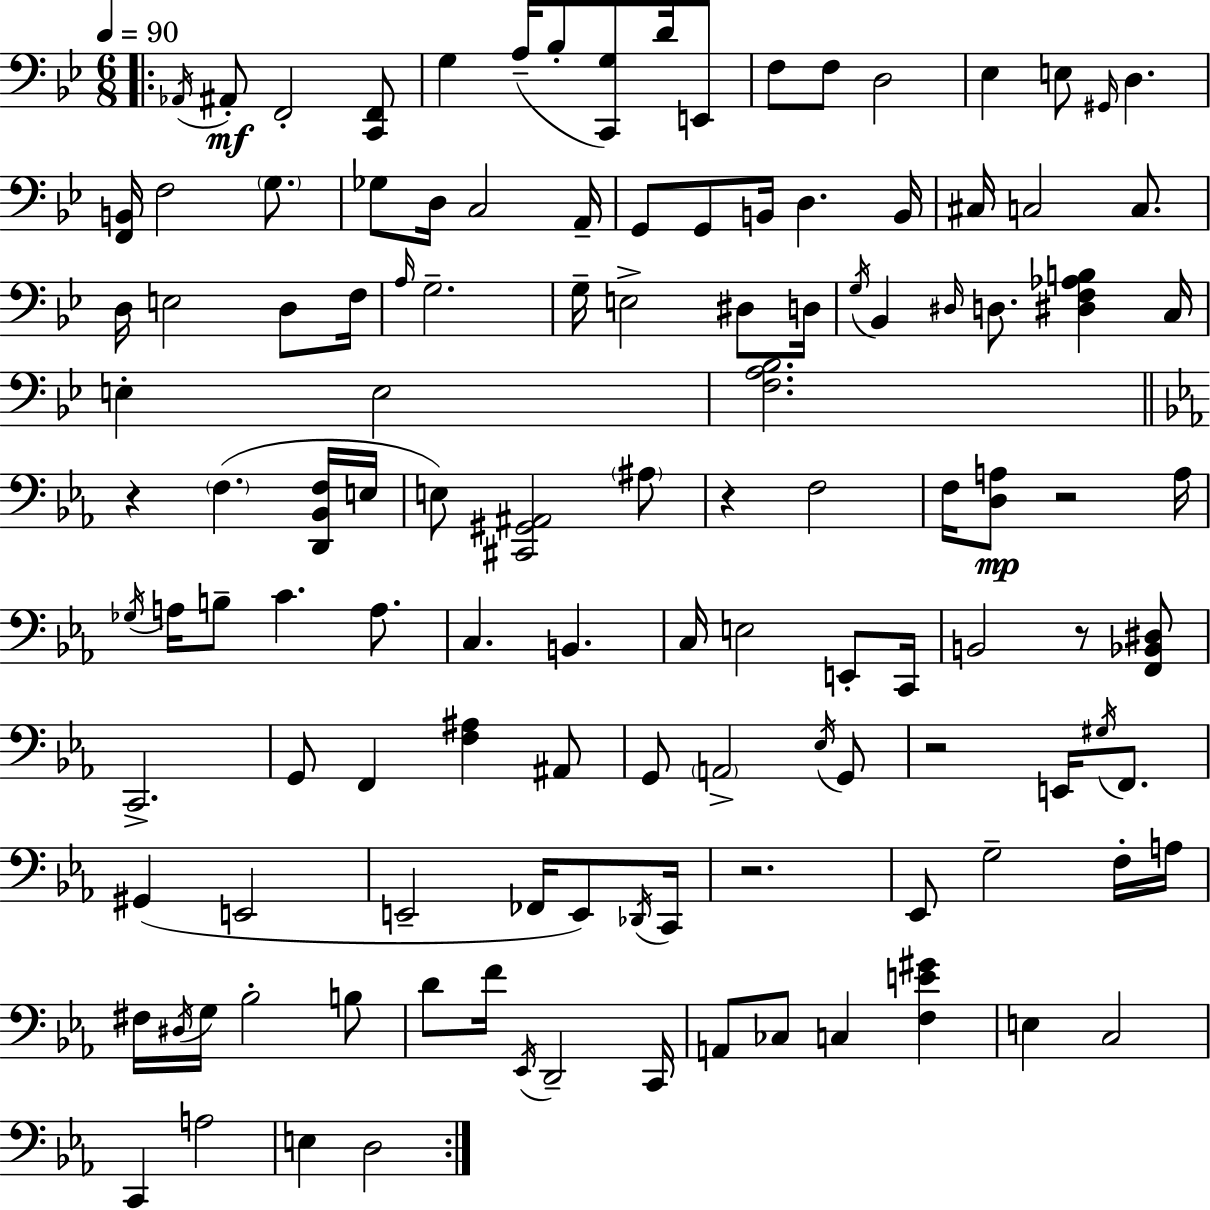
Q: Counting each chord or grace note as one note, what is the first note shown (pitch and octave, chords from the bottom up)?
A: Ab2